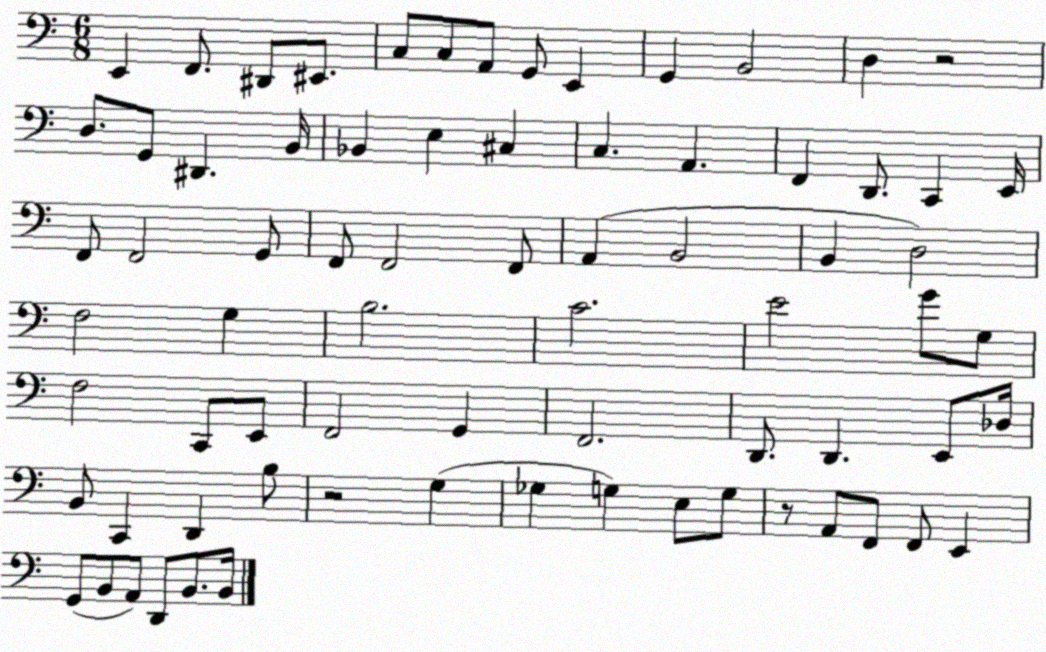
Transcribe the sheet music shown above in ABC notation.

X:1
T:
M:6/8
L:1/8
K:C clef=bass
E,,2 F,,3/2 ^D,, ^E,,3/2 | C, C, A,, G,, E,,2 | G,,2 B,,4 | D,2 z4 |
D,3/2 G,, ^D,,3 B,,/2 | _B,,2 E,2 ^C,2 | C,3 A,,3 | F,,2 D,,3/2 C,,2 E,,/2 |
F,, F,,4 G,, | F,, F,,4 F,, | (A,,2 B,,4 | B,,2 D,4) |
F,4 G,2 | B,6 | C6 | E4 G G, |
F,4 C,, E,, | F,,4 G,,2 | F,,6 | D,,3/2 D,,3 E,, _D,/2 |
B,, C,,2 D,,2 B, | z4 (G,2 | _G,2 =G,2) E, =G, | z A,, F,, F,, E,,2 |
(G,, B,, A,,) D,, B,,3/2 B,,/2 |]